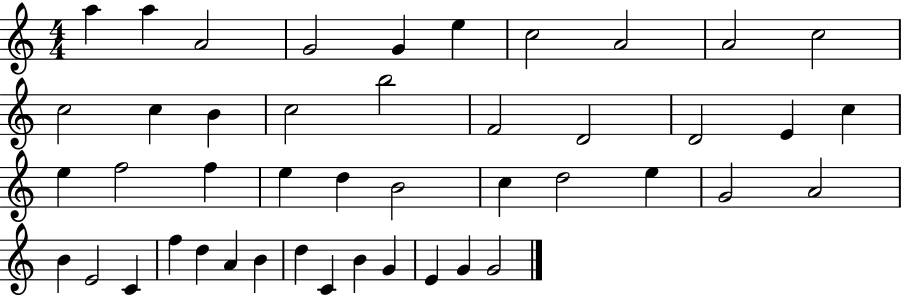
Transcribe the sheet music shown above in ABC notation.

X:1
T:
M:4/4
L:1/8
K:C
a2 a2 A4 | G4 G2 e2 | c4 A4 | A4 c4 |
c4 c2 B2 | c4 b4 | F4 D4 | D4 E2 c2 |
e2 f4 f2 | e2 d2 B4 | c2 d4 e2 | G4 A4 |
B2 E4 C2 | f2 d2 A2 B2 | d2 C2 B2 G2 | E2 G2 G4 |]